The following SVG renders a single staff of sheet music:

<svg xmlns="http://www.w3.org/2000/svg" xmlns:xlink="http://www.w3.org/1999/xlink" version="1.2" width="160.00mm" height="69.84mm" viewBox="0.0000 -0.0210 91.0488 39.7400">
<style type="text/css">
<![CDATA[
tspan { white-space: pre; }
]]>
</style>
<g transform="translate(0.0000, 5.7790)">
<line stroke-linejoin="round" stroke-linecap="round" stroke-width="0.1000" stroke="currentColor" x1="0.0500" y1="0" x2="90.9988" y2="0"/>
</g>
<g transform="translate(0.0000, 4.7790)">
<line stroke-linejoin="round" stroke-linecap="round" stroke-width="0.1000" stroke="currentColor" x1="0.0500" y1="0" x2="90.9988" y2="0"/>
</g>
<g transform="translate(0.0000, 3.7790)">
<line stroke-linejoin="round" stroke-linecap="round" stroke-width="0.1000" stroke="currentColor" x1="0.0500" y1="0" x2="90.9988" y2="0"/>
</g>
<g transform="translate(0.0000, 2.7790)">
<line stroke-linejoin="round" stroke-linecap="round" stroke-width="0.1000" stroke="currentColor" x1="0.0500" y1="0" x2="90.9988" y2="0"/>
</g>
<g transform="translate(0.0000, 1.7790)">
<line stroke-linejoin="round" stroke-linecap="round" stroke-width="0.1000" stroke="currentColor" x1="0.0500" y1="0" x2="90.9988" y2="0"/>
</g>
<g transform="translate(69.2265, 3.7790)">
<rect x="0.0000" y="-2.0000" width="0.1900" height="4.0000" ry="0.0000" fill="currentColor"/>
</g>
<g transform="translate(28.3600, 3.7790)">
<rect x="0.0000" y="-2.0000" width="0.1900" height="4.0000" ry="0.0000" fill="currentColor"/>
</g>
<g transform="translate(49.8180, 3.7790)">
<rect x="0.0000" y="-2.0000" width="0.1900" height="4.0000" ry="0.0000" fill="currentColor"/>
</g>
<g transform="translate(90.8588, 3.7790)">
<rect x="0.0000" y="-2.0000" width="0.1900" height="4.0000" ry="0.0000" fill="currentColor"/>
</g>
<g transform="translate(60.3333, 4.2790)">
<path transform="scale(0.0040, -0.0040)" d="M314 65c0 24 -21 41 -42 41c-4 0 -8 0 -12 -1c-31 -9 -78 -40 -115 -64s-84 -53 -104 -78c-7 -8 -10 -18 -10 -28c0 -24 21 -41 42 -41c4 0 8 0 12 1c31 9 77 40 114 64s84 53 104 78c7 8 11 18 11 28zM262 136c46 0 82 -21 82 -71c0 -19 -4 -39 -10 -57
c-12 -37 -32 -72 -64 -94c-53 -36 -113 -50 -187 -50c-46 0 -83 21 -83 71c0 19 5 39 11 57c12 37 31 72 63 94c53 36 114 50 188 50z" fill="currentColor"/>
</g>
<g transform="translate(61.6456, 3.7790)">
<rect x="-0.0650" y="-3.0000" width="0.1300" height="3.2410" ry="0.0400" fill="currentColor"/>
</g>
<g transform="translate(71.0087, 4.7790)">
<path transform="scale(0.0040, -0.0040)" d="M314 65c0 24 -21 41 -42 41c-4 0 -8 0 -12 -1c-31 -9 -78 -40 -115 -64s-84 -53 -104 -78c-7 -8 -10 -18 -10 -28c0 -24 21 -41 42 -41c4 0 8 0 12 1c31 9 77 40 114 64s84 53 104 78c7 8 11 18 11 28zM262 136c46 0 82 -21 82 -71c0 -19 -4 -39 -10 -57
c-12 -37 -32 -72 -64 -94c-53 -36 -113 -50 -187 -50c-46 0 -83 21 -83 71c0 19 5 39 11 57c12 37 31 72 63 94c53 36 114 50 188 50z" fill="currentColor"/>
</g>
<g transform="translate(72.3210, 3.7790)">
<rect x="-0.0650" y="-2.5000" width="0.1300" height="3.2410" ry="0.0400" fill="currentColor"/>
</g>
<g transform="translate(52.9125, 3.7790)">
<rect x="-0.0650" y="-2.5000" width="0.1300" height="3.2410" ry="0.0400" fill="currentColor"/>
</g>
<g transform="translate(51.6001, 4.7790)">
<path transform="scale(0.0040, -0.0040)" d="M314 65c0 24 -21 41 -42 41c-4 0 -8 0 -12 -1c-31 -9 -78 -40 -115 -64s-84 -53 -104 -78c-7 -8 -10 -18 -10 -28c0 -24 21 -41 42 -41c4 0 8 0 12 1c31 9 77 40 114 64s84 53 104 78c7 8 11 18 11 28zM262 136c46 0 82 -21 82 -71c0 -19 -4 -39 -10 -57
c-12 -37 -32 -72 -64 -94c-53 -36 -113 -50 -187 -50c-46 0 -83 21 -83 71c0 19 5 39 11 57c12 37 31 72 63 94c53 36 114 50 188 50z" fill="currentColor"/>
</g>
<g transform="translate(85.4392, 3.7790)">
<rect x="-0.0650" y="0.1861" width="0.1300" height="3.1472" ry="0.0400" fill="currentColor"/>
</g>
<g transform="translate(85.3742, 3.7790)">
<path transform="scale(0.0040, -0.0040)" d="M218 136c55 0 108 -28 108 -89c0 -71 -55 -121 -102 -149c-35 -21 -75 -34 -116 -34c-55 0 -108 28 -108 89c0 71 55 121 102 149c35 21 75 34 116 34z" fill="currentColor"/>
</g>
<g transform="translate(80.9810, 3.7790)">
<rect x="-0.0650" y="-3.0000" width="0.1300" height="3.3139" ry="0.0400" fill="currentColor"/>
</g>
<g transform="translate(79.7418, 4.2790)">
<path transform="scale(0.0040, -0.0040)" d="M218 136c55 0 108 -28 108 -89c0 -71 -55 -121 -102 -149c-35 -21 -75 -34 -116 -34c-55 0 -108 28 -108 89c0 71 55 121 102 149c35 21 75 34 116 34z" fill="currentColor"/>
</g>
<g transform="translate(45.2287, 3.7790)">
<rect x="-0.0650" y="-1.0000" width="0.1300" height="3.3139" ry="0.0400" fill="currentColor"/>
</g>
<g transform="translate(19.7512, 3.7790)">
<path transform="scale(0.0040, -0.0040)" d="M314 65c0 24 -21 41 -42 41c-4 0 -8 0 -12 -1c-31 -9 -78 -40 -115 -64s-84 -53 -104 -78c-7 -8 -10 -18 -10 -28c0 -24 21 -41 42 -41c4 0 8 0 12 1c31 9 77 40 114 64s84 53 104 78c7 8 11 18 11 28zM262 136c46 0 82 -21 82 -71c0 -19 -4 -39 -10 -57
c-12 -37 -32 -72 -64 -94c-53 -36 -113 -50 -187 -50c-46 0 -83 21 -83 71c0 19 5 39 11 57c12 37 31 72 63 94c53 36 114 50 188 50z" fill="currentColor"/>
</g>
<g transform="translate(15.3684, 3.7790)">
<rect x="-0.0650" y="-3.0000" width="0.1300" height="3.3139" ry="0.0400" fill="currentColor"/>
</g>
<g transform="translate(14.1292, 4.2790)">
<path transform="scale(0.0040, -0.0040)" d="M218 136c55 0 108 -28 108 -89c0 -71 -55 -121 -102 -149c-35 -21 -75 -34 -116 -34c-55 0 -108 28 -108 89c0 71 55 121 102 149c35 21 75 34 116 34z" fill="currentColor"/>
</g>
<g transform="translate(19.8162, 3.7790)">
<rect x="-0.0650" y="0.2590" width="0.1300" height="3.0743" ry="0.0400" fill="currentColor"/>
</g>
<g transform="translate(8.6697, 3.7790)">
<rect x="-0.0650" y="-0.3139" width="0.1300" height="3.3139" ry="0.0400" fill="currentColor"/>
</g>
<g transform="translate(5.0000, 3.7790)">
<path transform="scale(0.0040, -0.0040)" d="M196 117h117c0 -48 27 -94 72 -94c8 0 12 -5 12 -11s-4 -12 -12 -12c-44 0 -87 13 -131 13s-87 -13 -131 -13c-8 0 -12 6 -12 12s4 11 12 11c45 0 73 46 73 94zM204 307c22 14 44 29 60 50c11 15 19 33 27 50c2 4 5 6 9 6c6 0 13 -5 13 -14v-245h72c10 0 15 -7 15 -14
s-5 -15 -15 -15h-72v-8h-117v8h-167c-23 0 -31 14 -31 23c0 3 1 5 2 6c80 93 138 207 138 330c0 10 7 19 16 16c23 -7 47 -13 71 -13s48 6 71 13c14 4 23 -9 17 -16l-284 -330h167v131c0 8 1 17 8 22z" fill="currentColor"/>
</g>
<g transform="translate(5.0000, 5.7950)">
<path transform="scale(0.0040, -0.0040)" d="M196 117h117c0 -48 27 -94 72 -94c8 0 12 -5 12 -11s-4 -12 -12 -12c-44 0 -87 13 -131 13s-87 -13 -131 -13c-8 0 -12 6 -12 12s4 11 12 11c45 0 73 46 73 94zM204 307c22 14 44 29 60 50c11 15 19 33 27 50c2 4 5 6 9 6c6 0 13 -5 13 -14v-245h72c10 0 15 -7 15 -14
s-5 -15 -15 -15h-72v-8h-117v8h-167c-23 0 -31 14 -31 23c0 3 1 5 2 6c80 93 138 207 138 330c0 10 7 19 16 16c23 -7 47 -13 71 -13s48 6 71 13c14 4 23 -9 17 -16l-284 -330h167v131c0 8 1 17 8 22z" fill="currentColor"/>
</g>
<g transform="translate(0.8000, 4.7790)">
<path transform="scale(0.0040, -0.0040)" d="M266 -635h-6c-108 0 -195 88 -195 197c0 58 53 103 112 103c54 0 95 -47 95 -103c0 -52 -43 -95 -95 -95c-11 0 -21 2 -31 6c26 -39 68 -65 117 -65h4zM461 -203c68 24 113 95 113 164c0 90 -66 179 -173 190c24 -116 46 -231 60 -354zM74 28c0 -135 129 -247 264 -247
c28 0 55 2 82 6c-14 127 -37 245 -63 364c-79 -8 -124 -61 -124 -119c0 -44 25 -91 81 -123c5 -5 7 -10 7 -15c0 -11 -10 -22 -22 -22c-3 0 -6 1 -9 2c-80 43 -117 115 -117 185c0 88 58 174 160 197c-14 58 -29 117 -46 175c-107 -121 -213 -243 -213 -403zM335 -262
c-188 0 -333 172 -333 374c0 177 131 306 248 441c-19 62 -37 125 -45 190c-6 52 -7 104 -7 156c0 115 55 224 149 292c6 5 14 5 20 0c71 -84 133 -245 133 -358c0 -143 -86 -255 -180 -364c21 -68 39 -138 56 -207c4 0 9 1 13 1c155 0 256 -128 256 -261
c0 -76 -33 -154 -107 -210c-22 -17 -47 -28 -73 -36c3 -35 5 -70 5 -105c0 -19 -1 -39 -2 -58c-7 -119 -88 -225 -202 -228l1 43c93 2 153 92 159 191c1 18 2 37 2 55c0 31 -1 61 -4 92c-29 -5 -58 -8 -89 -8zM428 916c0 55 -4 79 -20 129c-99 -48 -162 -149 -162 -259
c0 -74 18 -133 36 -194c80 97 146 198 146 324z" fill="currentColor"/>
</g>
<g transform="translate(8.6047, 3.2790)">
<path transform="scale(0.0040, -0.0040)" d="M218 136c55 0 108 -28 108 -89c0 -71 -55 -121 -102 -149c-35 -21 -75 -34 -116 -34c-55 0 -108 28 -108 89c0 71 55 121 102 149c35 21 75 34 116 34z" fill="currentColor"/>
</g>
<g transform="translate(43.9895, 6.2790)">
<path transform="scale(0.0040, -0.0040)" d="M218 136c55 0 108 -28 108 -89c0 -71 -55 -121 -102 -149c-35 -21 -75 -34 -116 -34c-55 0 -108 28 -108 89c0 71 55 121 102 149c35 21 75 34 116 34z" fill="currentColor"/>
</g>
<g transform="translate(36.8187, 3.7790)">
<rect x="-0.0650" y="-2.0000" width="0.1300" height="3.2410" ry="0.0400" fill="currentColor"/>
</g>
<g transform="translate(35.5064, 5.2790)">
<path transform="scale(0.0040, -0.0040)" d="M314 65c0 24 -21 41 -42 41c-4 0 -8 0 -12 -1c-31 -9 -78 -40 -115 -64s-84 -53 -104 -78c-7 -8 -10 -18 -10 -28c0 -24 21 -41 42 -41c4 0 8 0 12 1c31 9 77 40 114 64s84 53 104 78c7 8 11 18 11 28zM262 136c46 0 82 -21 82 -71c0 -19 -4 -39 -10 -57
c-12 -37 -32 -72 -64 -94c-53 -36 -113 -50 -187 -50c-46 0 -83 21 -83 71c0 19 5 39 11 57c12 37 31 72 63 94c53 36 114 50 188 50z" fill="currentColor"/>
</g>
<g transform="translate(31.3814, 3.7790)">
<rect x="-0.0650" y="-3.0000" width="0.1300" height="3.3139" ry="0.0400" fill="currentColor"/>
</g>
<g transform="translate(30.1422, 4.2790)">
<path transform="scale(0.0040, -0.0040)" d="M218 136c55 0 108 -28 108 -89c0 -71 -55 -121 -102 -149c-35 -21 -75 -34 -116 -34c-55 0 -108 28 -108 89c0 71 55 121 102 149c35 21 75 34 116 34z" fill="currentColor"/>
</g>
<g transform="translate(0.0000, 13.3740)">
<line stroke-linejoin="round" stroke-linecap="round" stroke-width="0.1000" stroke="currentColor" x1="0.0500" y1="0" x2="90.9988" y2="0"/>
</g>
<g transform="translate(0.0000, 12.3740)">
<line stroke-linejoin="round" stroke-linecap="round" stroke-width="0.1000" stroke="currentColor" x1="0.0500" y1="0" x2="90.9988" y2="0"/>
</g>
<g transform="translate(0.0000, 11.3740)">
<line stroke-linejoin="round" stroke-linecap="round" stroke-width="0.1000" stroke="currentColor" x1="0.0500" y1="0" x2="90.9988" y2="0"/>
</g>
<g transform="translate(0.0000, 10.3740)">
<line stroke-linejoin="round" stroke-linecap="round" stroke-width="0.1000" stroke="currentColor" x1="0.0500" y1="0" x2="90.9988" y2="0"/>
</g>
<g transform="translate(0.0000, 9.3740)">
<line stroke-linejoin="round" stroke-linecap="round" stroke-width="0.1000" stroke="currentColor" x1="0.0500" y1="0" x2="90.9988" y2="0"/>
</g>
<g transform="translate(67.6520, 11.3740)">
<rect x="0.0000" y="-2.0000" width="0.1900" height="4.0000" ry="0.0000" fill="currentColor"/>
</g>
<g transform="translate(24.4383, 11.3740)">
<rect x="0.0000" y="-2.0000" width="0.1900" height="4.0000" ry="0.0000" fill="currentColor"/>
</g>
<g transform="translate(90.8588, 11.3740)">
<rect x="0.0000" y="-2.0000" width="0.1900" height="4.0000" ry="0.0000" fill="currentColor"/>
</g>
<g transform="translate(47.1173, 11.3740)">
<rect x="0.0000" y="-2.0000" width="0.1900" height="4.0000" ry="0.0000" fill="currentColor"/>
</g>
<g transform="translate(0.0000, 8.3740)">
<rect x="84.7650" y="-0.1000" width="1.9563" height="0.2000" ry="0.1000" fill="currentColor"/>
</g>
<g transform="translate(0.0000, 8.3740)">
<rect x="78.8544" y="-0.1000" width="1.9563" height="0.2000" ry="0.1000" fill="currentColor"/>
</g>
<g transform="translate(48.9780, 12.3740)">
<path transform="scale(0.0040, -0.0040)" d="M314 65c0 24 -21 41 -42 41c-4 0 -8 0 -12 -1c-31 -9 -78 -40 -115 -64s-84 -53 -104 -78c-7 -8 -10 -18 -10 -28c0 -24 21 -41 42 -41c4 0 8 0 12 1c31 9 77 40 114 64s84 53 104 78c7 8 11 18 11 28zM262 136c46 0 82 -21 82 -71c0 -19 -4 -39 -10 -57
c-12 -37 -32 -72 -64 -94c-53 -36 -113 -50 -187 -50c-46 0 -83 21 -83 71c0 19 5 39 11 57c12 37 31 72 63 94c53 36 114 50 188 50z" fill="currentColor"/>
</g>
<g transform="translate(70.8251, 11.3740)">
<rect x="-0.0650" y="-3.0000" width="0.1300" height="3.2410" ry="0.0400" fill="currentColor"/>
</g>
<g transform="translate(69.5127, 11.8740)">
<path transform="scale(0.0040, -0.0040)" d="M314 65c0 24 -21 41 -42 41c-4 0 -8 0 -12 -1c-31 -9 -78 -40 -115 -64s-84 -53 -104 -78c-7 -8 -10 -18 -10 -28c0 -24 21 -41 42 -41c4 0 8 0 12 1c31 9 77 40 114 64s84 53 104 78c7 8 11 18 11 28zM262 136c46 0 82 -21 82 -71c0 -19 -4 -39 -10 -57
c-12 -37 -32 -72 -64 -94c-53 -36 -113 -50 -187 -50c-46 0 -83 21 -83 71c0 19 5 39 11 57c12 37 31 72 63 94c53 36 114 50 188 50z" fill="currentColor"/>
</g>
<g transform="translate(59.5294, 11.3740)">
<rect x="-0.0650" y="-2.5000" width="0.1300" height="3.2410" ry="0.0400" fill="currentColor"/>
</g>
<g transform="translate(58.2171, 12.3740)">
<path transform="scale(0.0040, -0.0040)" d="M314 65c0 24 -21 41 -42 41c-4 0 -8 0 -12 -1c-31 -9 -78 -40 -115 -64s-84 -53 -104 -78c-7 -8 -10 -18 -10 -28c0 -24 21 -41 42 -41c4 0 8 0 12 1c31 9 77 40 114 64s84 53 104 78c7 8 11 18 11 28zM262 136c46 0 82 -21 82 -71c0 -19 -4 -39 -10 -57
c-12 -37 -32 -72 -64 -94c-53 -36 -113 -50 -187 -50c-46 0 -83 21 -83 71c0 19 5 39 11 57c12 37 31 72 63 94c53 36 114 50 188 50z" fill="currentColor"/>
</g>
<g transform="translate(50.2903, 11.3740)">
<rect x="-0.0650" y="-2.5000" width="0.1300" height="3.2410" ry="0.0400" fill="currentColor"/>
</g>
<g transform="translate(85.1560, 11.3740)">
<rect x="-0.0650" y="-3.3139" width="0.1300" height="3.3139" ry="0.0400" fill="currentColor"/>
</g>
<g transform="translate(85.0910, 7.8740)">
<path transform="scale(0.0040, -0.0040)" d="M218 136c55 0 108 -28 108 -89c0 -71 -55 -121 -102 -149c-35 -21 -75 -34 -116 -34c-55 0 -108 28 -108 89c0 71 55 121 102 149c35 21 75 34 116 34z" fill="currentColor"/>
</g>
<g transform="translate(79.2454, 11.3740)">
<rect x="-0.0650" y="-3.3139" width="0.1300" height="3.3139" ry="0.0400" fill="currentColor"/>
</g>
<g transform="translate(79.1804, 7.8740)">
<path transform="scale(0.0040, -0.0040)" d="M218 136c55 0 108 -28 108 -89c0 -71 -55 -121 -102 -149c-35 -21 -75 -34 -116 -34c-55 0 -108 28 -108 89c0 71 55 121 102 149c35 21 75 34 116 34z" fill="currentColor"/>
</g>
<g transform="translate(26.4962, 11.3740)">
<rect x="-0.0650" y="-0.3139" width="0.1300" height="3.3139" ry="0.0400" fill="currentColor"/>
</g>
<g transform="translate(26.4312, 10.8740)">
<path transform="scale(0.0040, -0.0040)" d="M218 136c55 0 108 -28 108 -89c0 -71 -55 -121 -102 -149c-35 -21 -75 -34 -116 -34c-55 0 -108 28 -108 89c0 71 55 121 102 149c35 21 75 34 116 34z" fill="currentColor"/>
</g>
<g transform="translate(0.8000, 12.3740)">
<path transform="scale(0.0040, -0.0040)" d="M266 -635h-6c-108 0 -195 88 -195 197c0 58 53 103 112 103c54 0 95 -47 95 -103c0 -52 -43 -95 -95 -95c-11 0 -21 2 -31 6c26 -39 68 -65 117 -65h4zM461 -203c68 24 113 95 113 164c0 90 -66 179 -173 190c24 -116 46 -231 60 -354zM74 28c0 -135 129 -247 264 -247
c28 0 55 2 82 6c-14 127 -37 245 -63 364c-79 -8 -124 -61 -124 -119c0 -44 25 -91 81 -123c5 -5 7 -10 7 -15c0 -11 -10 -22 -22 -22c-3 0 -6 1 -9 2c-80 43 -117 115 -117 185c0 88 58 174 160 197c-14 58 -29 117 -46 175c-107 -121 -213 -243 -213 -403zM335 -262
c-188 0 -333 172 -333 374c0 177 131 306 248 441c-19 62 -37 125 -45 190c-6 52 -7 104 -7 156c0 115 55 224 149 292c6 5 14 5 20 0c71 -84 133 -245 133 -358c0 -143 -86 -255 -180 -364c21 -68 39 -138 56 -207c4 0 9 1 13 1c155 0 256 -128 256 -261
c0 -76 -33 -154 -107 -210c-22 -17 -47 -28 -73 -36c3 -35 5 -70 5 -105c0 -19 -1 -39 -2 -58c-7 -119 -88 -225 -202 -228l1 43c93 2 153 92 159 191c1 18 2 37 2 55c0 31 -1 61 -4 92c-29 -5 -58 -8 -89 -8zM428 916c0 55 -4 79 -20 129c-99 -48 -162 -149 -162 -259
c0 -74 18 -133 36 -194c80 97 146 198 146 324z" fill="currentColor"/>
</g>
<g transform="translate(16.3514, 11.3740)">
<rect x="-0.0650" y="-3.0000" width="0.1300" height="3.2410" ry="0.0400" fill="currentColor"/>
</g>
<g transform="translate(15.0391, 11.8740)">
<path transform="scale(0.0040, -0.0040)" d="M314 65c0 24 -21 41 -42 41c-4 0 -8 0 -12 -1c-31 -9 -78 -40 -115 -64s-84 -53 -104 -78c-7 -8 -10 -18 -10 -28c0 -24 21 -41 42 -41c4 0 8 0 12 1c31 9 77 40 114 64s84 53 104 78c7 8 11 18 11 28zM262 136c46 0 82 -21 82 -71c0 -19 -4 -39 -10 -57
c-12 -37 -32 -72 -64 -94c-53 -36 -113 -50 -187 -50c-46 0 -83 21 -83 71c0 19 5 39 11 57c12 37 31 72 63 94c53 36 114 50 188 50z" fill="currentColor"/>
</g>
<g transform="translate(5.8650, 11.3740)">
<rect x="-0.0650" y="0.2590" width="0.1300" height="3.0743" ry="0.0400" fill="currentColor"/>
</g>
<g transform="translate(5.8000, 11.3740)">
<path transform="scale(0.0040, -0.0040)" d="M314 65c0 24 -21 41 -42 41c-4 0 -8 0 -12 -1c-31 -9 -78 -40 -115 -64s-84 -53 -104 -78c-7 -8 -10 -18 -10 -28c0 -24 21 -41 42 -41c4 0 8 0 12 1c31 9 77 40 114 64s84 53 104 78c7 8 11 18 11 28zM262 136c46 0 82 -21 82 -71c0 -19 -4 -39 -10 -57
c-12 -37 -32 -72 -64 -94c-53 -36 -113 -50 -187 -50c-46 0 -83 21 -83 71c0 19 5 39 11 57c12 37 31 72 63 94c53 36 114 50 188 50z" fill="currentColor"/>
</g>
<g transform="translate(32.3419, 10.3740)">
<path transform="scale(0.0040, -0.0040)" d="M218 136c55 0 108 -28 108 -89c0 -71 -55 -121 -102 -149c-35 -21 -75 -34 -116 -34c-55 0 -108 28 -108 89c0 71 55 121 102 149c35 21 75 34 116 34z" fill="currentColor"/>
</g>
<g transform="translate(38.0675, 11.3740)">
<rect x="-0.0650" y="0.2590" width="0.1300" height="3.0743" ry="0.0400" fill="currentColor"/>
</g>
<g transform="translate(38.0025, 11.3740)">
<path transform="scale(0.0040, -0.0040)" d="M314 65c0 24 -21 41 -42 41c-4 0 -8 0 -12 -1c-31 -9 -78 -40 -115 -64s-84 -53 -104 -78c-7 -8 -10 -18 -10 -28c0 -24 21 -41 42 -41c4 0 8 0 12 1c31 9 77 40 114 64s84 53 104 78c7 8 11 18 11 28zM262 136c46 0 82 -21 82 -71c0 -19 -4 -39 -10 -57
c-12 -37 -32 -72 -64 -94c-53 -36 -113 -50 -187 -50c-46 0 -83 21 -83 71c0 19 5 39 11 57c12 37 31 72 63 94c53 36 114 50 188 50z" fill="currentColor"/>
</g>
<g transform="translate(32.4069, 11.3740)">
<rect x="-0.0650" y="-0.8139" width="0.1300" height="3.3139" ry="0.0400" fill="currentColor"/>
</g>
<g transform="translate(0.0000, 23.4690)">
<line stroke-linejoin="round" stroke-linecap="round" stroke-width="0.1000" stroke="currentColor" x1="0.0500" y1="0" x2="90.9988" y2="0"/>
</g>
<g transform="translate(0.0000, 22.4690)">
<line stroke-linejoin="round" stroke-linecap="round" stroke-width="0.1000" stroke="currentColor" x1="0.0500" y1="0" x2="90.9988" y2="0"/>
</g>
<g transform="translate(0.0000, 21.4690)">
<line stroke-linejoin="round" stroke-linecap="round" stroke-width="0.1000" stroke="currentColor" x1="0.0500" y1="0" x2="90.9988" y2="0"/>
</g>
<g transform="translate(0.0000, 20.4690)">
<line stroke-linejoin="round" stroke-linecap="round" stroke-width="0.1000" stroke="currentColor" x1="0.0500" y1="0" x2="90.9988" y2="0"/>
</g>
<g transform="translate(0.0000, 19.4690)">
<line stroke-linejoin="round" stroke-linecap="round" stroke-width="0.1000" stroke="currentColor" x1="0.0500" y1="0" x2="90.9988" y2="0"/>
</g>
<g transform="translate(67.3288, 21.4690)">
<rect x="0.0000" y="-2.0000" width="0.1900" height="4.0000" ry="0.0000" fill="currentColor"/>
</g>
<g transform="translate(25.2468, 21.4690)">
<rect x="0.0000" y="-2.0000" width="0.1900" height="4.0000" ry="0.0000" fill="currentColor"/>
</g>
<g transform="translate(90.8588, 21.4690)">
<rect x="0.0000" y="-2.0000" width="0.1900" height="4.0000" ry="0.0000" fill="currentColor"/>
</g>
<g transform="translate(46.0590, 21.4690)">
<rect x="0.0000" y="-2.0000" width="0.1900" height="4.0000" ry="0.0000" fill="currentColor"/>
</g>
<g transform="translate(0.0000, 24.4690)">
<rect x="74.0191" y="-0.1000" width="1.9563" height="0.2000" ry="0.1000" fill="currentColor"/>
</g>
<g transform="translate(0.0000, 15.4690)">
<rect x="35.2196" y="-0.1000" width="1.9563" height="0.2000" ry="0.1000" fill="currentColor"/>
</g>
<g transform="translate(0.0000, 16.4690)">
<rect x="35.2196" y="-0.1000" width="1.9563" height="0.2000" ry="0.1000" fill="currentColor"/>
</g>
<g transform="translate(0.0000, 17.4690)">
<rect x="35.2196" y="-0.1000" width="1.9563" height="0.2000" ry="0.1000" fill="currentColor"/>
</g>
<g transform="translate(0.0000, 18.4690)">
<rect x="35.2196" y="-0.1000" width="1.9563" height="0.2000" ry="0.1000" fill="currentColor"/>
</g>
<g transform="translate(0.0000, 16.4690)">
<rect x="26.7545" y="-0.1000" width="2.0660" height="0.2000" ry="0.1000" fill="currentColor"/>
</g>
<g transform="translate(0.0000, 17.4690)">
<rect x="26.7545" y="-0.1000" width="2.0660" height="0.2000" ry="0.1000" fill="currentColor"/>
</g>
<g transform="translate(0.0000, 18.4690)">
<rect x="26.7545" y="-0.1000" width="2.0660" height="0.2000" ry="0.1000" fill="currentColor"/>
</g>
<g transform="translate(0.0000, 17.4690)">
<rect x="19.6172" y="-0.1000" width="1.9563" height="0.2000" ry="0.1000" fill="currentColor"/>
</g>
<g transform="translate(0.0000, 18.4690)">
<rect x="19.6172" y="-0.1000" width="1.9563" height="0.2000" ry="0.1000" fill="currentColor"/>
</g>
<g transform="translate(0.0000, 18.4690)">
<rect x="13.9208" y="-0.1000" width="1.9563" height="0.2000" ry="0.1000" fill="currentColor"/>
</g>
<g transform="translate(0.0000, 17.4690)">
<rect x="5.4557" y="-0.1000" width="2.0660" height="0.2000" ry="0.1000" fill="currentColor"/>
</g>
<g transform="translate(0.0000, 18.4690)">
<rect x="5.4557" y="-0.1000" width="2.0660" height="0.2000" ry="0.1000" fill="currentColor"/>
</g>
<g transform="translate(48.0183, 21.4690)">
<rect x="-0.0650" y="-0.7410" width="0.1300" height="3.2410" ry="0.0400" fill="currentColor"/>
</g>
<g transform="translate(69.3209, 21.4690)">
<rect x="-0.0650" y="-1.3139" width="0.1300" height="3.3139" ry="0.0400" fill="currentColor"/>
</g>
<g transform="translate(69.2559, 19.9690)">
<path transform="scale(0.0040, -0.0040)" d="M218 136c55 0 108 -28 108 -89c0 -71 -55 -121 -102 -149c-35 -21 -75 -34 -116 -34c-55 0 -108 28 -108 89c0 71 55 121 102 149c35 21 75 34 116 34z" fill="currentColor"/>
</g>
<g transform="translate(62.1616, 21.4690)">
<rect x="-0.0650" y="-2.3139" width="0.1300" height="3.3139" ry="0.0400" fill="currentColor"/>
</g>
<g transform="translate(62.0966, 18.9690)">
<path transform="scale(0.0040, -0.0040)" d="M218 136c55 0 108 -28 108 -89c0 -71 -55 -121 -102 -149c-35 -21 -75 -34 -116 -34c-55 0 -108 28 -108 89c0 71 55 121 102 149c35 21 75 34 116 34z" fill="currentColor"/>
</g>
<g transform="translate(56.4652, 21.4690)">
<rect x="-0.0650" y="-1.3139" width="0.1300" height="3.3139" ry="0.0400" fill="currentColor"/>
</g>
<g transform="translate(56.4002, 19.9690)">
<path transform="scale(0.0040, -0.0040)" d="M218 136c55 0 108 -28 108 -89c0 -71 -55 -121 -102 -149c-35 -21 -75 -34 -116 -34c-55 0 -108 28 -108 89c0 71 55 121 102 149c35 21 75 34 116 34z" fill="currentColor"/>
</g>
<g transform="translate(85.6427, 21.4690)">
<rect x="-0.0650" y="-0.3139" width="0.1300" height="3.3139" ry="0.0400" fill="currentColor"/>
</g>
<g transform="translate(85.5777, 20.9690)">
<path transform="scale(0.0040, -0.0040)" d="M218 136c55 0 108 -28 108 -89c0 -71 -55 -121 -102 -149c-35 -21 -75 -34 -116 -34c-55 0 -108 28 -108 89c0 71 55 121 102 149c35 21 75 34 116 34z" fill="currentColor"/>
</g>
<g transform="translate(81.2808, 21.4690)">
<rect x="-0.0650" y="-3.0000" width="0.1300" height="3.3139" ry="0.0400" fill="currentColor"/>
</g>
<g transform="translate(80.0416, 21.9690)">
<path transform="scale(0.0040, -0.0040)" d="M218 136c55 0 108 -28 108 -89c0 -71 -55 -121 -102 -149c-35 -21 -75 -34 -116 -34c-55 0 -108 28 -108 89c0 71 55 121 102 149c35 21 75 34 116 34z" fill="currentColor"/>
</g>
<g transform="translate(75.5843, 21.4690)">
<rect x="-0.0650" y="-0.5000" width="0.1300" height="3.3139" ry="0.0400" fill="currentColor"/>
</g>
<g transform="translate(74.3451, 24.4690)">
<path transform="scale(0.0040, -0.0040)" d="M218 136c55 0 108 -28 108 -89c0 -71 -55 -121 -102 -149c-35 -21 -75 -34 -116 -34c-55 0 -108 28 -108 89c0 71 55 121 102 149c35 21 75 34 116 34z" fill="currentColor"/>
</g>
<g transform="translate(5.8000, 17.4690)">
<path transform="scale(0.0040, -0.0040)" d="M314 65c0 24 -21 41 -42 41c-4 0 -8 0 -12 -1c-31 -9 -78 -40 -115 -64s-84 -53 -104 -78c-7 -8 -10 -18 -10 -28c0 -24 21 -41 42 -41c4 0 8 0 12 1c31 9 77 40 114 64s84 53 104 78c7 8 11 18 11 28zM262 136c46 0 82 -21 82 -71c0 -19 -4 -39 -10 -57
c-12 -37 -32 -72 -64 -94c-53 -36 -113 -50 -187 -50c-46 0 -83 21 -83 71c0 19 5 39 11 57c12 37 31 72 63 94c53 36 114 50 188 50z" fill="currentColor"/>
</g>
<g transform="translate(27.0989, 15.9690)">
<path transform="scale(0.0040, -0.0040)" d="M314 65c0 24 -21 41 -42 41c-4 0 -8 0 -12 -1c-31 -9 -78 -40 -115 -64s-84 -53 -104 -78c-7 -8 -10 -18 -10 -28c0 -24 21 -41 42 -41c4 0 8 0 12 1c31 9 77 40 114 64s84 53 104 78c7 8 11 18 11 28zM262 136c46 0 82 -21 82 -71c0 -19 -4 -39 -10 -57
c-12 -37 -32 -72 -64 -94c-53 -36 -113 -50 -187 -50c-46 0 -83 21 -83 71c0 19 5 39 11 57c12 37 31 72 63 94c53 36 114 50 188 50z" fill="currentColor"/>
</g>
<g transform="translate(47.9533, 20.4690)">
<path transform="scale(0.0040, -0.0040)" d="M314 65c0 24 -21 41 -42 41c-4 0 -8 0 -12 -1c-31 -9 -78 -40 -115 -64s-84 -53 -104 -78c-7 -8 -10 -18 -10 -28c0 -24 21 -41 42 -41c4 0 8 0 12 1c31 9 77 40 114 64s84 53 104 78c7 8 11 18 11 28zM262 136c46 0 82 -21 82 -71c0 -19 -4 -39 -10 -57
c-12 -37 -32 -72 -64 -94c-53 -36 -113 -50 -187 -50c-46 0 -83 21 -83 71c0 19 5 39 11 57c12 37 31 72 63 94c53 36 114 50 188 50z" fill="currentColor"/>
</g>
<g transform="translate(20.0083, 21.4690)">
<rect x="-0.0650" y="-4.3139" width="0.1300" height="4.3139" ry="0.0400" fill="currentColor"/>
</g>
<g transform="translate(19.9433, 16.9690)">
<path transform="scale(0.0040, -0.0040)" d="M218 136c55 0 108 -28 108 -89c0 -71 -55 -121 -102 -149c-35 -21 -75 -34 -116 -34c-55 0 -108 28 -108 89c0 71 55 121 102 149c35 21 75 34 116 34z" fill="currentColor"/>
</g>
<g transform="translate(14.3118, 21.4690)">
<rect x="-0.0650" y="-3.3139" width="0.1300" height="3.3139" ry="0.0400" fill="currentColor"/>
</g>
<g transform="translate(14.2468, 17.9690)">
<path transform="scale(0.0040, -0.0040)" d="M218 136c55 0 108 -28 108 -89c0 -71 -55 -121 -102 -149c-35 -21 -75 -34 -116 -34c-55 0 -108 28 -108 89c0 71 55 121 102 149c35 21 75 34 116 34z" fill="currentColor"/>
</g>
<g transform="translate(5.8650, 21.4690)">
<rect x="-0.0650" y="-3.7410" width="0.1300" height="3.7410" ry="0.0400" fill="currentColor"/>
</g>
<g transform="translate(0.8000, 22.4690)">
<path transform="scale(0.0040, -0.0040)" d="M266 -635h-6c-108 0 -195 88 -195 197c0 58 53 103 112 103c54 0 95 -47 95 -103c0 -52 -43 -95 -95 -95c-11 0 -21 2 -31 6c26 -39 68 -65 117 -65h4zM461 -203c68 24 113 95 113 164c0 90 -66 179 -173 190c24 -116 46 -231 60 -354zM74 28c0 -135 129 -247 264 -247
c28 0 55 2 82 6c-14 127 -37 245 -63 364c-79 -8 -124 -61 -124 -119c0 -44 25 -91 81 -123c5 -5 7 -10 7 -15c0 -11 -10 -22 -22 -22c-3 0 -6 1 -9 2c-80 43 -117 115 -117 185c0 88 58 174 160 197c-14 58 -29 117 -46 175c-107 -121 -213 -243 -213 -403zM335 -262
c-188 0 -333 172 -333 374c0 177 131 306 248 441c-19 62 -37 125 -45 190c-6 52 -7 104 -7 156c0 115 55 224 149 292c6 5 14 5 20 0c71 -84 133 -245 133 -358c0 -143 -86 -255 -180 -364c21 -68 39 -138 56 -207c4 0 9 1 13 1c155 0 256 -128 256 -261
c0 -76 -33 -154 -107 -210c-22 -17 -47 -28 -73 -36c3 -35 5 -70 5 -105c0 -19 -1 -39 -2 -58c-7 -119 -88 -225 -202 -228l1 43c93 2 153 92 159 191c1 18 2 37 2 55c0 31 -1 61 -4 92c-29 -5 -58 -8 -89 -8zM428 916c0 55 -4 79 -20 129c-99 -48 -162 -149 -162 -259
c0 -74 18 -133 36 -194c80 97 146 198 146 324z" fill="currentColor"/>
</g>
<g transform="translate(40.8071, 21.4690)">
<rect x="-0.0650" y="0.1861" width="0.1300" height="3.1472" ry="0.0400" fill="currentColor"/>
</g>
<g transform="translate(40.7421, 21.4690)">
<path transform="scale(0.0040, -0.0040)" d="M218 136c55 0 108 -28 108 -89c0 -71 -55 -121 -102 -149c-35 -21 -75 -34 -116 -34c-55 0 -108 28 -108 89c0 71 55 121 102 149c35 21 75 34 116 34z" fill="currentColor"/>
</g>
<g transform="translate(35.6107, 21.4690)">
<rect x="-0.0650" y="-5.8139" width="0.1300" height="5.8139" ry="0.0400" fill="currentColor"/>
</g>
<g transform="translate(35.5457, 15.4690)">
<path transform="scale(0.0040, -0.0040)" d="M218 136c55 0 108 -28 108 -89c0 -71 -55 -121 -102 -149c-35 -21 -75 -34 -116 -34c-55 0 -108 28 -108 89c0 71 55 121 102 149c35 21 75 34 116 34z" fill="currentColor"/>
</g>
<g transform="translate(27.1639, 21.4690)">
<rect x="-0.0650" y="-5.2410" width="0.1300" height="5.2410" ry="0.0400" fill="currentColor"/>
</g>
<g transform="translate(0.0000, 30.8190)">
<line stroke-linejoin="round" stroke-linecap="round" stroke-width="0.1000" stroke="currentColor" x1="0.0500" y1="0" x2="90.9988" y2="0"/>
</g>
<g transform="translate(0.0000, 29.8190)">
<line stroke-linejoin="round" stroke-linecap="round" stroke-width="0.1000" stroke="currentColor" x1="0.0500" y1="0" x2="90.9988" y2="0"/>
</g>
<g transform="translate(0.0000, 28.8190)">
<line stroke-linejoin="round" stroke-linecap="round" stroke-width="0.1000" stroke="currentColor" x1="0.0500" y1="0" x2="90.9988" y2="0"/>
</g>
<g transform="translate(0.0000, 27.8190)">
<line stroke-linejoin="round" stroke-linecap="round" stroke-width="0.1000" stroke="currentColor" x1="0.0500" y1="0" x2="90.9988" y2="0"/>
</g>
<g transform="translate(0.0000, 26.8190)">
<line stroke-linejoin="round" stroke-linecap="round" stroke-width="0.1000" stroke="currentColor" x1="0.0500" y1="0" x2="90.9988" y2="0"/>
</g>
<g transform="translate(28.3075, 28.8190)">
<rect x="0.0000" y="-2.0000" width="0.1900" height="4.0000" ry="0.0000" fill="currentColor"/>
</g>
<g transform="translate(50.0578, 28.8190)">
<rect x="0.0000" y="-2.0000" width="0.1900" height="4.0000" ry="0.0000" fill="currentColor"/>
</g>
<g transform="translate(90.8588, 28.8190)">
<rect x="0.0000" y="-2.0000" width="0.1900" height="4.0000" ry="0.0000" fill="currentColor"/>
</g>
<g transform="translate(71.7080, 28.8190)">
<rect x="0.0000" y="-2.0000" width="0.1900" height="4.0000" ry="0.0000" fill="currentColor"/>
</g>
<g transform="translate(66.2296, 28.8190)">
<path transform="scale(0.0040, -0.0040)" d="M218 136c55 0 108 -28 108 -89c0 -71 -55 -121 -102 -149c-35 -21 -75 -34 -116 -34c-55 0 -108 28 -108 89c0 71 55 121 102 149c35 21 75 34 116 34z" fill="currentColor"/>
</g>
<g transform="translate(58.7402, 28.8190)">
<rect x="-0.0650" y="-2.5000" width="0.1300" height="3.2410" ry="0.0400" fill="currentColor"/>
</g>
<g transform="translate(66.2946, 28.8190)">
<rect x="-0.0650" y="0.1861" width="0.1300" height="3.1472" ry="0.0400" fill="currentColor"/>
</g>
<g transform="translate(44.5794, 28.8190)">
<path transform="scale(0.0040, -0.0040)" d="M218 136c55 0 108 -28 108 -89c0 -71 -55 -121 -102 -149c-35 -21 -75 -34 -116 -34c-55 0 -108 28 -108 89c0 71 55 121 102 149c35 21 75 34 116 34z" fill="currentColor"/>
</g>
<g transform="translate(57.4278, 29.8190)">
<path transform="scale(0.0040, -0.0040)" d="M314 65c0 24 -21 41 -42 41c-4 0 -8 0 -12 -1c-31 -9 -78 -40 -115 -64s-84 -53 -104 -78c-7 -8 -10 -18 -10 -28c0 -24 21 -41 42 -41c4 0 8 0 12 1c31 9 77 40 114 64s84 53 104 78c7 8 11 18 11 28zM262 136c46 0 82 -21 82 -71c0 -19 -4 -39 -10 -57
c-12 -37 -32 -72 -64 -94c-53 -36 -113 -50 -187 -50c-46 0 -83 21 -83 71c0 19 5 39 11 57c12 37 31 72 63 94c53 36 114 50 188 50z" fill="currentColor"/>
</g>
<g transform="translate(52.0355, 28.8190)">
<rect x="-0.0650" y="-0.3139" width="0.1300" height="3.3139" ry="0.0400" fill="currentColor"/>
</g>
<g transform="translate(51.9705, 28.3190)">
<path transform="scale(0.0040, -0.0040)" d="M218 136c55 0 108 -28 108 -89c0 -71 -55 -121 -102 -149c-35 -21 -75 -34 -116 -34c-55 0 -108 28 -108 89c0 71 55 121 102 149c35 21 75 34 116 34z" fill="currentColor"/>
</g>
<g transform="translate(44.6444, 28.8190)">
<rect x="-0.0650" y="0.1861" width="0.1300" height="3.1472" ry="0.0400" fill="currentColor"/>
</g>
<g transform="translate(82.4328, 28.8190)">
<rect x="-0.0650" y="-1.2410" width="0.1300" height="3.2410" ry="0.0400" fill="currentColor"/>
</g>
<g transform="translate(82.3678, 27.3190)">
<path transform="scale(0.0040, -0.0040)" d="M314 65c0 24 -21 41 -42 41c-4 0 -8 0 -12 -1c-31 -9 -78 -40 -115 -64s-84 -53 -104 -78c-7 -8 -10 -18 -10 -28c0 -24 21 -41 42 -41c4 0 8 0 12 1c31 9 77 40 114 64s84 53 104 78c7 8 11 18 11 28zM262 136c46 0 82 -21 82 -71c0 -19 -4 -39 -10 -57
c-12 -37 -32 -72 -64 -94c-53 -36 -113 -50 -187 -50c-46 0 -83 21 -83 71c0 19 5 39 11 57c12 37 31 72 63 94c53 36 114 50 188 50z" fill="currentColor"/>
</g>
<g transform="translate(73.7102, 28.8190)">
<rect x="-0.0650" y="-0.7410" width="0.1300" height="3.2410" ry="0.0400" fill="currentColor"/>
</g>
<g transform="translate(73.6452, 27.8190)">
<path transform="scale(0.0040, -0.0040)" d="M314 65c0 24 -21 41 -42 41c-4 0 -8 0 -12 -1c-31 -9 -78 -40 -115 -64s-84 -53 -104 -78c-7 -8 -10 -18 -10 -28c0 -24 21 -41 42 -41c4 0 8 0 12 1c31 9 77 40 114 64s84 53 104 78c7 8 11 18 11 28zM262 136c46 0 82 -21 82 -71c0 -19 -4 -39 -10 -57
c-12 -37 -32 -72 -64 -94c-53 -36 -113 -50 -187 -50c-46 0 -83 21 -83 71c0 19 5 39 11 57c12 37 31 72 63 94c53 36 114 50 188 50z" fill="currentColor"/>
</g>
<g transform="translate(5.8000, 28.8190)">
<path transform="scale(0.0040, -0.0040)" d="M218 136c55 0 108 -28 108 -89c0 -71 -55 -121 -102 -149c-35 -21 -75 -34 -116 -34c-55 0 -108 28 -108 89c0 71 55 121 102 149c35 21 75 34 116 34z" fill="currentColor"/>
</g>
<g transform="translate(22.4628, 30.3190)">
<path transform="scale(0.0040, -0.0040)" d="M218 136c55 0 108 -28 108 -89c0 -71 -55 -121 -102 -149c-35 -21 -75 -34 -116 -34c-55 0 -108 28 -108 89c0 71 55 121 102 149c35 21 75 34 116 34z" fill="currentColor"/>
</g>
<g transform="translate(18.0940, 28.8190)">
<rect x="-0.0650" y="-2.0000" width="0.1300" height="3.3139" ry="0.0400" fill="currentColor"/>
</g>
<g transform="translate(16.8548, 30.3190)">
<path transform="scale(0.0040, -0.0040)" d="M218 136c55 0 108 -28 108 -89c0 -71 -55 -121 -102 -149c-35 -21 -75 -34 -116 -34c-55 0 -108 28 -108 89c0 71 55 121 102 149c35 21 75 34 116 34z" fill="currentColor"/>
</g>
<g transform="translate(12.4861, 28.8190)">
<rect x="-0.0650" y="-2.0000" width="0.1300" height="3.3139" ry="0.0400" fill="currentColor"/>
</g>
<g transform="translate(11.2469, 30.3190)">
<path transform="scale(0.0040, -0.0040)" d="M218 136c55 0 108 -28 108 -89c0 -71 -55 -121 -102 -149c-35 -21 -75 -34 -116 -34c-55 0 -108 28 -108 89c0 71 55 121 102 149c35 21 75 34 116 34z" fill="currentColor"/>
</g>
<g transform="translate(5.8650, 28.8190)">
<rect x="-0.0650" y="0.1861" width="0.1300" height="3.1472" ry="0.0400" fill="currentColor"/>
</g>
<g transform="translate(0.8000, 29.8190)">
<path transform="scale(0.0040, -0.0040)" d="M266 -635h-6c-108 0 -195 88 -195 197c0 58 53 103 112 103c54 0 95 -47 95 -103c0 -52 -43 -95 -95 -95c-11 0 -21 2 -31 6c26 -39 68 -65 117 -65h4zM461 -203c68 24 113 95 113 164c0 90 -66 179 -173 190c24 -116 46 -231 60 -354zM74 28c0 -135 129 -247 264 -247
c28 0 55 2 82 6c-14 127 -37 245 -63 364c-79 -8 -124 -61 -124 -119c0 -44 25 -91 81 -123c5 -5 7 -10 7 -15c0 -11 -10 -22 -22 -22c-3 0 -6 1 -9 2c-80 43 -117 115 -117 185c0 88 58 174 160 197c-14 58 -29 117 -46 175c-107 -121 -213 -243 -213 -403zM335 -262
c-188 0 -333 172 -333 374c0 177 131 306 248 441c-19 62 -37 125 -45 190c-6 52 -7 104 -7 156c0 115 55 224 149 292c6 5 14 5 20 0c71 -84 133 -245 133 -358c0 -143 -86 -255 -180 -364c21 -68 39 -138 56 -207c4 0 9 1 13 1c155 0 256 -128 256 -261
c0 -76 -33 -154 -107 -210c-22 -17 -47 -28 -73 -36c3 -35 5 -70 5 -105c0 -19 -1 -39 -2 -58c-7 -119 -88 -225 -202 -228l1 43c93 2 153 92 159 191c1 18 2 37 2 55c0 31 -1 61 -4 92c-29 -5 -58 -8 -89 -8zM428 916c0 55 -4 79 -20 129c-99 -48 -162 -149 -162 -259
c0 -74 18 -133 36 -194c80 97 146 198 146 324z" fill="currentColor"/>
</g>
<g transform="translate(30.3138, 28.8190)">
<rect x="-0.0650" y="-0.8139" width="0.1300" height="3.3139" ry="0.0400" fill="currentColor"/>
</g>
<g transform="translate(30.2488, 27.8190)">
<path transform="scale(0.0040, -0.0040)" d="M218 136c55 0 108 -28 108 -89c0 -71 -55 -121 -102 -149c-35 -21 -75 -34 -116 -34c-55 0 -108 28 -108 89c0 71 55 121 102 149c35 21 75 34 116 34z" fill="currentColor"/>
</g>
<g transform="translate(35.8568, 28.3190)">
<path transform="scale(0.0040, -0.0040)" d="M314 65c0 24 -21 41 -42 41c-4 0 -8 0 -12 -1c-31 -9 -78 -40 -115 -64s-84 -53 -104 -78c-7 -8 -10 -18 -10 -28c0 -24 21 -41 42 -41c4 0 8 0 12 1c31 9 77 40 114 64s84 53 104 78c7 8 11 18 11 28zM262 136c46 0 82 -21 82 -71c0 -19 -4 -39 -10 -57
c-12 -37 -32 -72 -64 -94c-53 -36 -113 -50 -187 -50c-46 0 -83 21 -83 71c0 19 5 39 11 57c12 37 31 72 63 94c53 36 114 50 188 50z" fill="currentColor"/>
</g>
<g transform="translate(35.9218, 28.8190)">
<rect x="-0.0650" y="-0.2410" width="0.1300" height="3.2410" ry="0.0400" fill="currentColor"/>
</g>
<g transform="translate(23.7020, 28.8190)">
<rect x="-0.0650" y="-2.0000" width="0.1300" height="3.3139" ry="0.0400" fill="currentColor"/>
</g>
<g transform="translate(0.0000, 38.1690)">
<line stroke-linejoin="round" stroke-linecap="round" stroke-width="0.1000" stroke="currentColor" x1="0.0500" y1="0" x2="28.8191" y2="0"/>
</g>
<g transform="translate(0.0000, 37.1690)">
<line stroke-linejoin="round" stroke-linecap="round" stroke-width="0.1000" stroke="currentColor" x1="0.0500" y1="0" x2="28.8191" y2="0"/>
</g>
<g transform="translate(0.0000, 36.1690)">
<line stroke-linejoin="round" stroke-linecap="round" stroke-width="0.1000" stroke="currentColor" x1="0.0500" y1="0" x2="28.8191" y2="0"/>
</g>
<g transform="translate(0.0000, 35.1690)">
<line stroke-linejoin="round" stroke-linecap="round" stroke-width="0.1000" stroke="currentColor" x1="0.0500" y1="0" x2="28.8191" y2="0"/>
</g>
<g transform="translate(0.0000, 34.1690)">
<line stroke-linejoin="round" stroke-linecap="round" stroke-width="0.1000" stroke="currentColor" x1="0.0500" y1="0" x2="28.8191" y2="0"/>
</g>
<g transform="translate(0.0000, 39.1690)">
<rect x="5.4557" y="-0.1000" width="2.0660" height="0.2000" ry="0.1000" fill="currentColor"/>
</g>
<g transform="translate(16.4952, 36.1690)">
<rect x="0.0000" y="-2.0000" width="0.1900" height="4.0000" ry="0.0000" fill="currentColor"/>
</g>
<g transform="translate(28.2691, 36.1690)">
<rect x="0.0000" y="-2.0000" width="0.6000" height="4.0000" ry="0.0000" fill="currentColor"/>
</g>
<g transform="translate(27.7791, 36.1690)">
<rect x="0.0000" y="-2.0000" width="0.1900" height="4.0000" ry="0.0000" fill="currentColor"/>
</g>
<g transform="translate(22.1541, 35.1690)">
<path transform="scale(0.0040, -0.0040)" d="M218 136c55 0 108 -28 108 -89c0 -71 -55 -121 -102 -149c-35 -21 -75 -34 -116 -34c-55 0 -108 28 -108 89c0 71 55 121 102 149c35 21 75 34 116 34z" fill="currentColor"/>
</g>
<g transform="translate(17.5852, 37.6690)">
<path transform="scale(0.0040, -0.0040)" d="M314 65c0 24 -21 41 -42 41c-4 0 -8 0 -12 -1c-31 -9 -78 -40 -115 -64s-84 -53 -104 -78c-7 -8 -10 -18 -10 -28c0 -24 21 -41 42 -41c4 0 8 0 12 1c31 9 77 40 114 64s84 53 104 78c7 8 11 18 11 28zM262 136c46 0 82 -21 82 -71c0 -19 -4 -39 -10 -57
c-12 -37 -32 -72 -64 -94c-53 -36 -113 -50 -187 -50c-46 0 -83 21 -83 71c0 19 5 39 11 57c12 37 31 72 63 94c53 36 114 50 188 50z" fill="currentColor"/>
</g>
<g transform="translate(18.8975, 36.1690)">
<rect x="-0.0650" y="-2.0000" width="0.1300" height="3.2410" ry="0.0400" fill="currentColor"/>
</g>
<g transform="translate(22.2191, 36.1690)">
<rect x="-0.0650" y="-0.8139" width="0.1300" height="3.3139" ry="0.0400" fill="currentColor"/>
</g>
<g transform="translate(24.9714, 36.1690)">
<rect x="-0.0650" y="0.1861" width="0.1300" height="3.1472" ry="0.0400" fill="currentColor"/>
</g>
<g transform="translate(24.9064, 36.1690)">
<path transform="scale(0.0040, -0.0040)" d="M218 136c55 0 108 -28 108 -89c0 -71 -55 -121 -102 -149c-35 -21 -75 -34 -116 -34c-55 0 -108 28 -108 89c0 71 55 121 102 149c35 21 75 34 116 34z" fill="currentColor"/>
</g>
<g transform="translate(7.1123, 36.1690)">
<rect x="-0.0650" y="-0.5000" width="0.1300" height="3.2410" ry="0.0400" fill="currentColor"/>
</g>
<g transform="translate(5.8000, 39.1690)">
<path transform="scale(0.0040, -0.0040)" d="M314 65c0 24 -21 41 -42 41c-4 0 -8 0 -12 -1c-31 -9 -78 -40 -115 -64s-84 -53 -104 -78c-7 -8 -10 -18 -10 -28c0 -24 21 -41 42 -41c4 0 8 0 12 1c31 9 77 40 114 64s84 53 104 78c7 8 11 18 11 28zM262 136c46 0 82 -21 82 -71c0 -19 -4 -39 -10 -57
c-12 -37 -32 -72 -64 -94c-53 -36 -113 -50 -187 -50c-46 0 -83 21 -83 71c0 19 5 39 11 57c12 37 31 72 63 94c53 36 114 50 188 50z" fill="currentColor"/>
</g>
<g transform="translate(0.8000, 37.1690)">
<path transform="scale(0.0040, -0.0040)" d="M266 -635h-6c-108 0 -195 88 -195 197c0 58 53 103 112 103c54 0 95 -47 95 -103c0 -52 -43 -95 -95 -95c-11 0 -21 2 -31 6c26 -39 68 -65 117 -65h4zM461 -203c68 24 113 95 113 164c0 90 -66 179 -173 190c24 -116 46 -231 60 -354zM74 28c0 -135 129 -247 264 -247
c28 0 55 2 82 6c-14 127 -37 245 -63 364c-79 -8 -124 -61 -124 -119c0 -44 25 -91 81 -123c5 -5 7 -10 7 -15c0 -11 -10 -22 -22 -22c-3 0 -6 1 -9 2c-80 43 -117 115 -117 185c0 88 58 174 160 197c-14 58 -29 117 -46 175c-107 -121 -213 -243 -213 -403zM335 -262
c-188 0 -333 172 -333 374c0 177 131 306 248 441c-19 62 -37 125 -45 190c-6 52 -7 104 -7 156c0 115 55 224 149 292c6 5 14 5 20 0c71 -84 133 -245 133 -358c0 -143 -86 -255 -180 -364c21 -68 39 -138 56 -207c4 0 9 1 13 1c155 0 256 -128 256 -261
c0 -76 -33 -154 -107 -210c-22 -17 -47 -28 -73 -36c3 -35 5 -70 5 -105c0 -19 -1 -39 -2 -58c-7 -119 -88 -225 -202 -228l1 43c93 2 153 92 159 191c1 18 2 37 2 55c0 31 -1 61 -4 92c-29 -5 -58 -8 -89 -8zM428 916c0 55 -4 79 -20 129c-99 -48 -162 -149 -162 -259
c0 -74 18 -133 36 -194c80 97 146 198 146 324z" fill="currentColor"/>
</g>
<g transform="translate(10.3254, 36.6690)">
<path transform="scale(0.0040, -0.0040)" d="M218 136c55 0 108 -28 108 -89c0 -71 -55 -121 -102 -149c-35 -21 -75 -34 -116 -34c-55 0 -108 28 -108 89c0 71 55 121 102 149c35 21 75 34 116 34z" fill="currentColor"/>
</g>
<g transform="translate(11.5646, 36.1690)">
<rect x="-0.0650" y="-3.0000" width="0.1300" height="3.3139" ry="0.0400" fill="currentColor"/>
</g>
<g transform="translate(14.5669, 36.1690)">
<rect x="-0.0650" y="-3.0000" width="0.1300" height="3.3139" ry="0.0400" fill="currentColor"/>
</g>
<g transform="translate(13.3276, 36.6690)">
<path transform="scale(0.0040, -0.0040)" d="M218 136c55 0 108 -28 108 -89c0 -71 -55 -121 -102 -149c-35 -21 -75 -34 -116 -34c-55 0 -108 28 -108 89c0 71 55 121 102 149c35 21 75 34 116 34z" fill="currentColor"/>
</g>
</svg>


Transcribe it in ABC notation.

X:1
T:
M:4/4
L:1/8
K:C
c2 A2 B4 | A2 F4 D2 | G4 A4 | G4 A2 B2 |
B4 A4 | c2 d2 B4 | G4 G4 | A4 b2 b2 |
c'4 b2 d'2 | f'4 g'2 B2 | d4 e2 g2 | e2 C2 A2 c2 |
B2 F2 F2 F2 | d2 c4 B2 | c2 G4 B2 | d4 e4 |
C4 A2 A2 | F4 d2 B2 |]